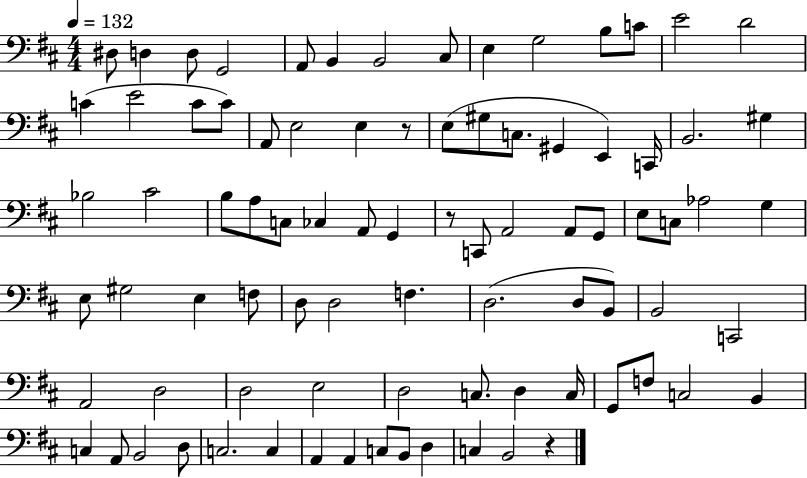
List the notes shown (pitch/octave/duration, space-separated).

D#3/e D3/q D3/e G2/h A2/e B2/q B2/h C#3/e E3/q G3/h B3/e C4/e E4/h D4/h C4/q E4/h C4/e C4/e A2/e E3/h E3/q R/e E3/e G#3/e C3/e. G#2/q E2/q C2/s B2/h. G#3/q Bb3/h C#4/h B3/e A3/e C3/e Cb3/q A2/e G2/q R/e C2/e A2/h A2/e G2/e E3/e C3/e Ab3/h G3/q E3/e G#3/h E3/q F3/e D3/e D3/h F3/q. D3/h. D3/e B2/e B2/h C2/h A2/h D3/h D3/h E3/h D3/h C3/e. D3/q C3/s G2/e F3/e C3/h B2/q C3/q A2/e B2/h D3/e C3/h. C3/q A2/q A2/q C3/e B2/e D3/q C3/q B2/h R/q